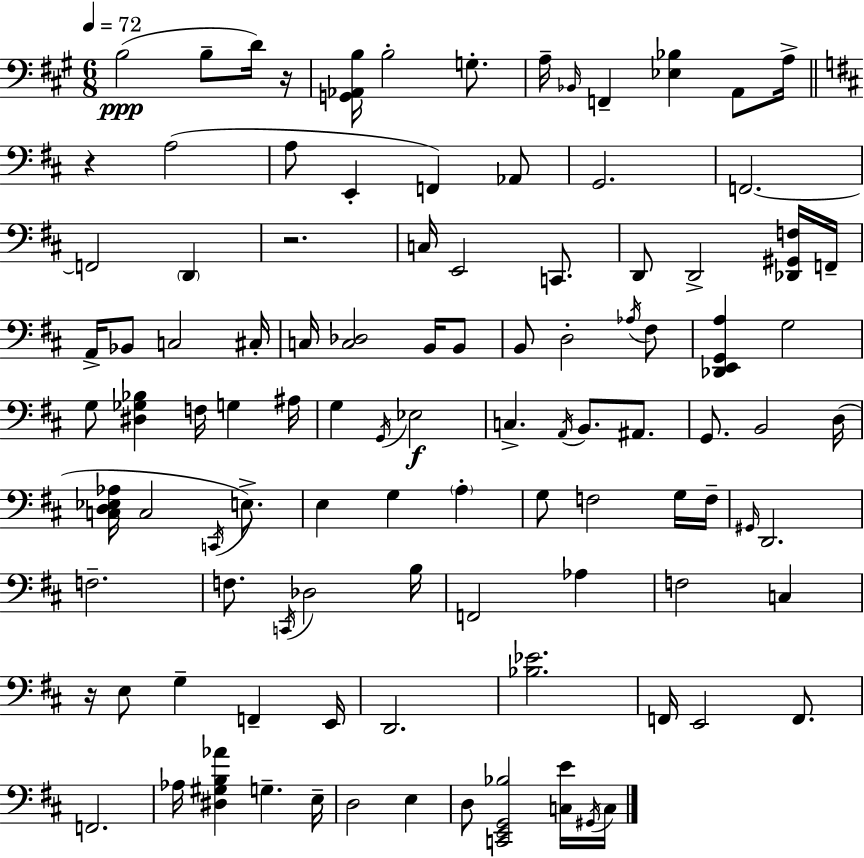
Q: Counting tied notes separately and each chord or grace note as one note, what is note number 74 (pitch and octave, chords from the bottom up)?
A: Db3